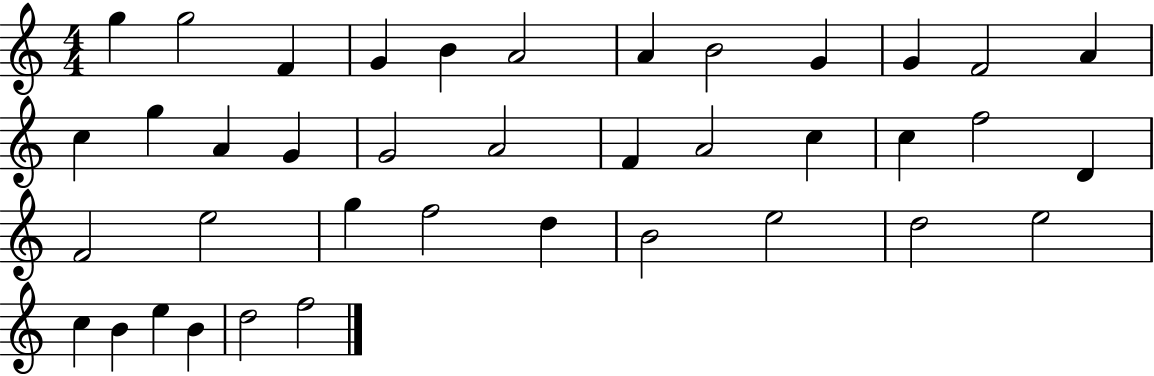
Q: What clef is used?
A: treble